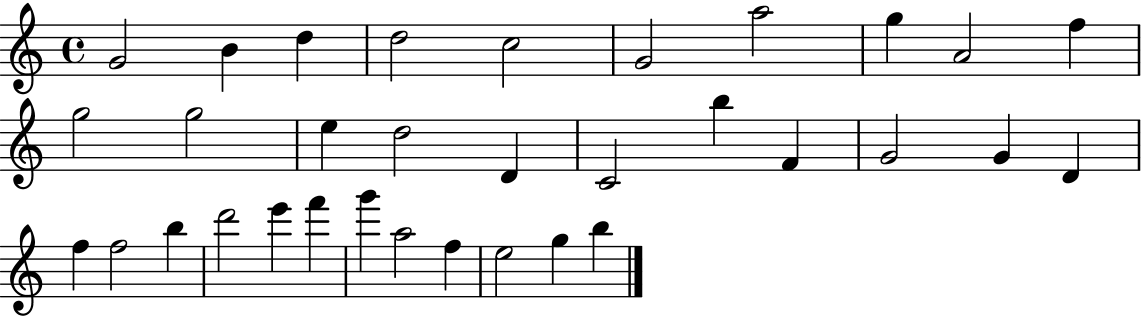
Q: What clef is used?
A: treble